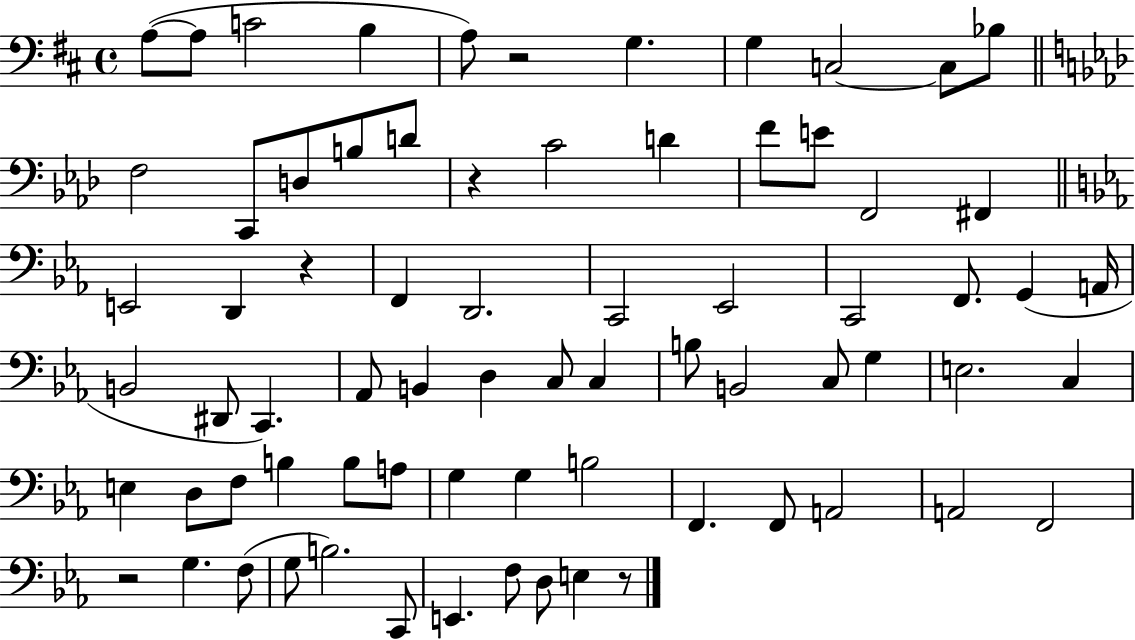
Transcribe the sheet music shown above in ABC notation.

X:1
T:
M:C
L:1/8
K:D clef=bass
(A,- A, =C4 B,2 | A,) z4 G,3 | G,2 =C,4- =C, _B, ||
K:Fm clef=bass
F,4 C,, =D, =B, =D | z2 C4 =D2 | F =E F,,4 ^F,,2 ||
K:Cm clef=bass
=E,,4 D,,2 z2 | F,,2 D,,6 | C,,4 E,,4 | C,,4 F,,3/2 (G,,2 =A,,/2 |
=B,,4 ^D,, C,,3) | A,, =B,,2 D,2 C, C,2 | =B, =B,,4 C, G,2 | =E,6 C,2 |
=E,2 D, F, =B,2 =B, =A, | G,2 G,2 =B,4 | F,,3 F,, =A,,4 | =A,,4 F,,4 |
z4 G,3 (F, | G, =B,6) C,, | =E,,3 F, D, =E,2 z |]